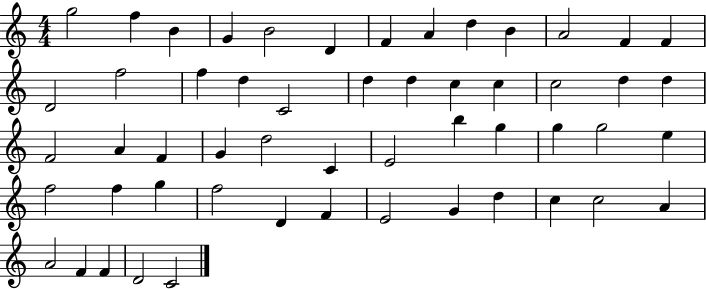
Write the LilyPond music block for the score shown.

{
  \clef treble
  \numericTimeSignature
  \time 4/4
  \key c \major
  g''2 f''4 b'4 | g'4 b'2 d'4 | f'4 a'4 d''4 b'4 | a'2 f'4 f'4 | \break d'2 f''2 | f''4 d''4 c'2 | d''4 d''4 c''4 c''4 | c''2 d''4 d''4 | \break f'2 a'4 f'4 | g'4 d''2 c'4 | e'2 b''4 g''4 | g''4 g''2 e''4 | \break f''2 f''4 g''4 | f''2 d'4 f'4 | e'2 g'4 d''4 | c''4 c''2 a'4 | \break a'2 f'4 f'4 | d'2 c'2 | \bar "|."
}